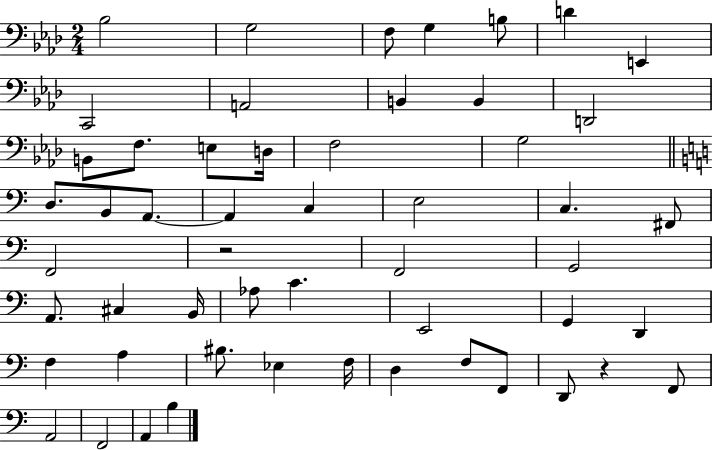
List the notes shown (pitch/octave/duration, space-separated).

Bb3/h G3/h F3/e G3/q B3/e D4/q E2/q C2/h A2/h B2/q B2/q D2/h B2/e F3/e. E3/e D3/s F3/h G3/h D3/e. B2/e A2/e. A2/q C3/q E3/h C3/q. F#2/e F2/h R/h F2/h G2/h A2/e. C#3/q B2/s Ab3/e C4/q. E2/h G2/q D2/q F3/q A3/q B#3/e. Eb3/q F3/s D3/q F3/e F2/e D2/e R/q F2/e A2/h F2/h A2/q B3/q